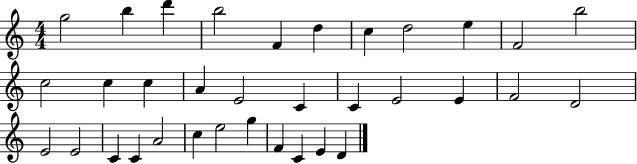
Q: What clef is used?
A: treble